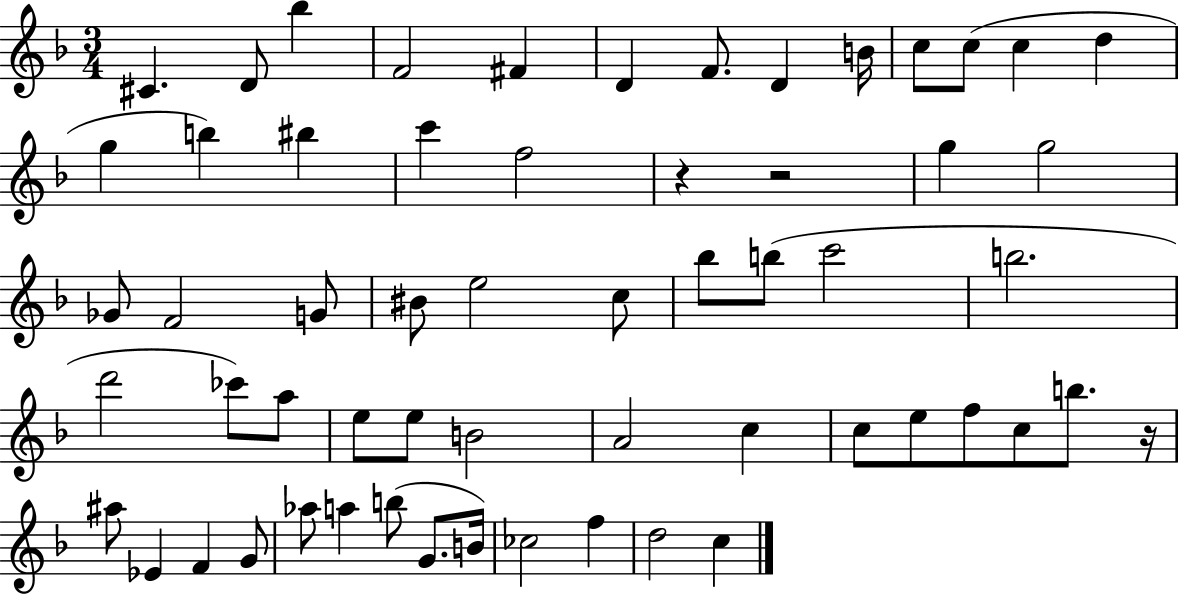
{
  \clef treble
  \numericTimeSignature
  \time 3/4
  \key f \major
  cis'4. d'8 bes''4 | f'2 fis'4 | d'4 f'8. d'4 b'16 | c''8 c''8( c''4 d''4 | \break g''4 b''4) bis''4 | c'''4 f''2 | r4 r2 | g''4 g''2 | \break ges'8 f'2 g'8 | bis'8 e''2 c''8 | bes''8 b''8( c'''2 | b''2. | \break d'''2 ces'''8) a''8 | e''8 e''8 b'2 | a'2 c''4 | c''8 e''8 f''8 c''8 b''8. r16 | \break ais''8 ees'4 f'4 g'8 | aes''8 a''4 b''8( g'8. b'16) | ces''2 f''4 | d''2 c''4 | \break \bar "|."
}